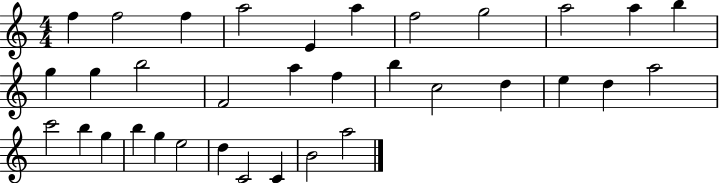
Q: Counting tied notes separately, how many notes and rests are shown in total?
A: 34